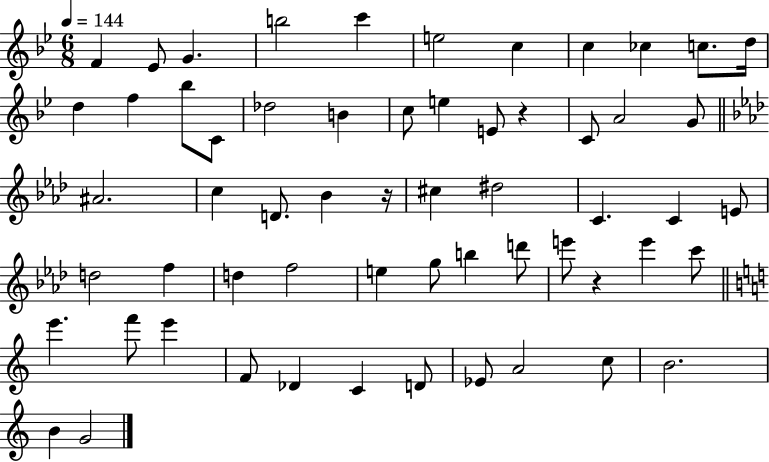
X:1
T:
M:6/8
L:1/8
Q:1/4=144
K:Bb
F2 E G3 | =b4 c'2 | =e4 c2 | c2 _c2 =c3/2 d/2 |
d2 f2 b C | _d4 =B2 | c =e2 =E z2 | C A4 G ||
K:Ab
^A6 | c2 =D3/2 B2 z/2 | ^c2 ^d4 | C3 C2 =E |
=d4 f2 | =d2 f4 | =e2 g =b2 =d' | =e' z2 =e'2 c' ||
K:Am
e'3 f' e'2 | F _D2 C2 =D | _E A4 c | B6 |
B2 G4 |]